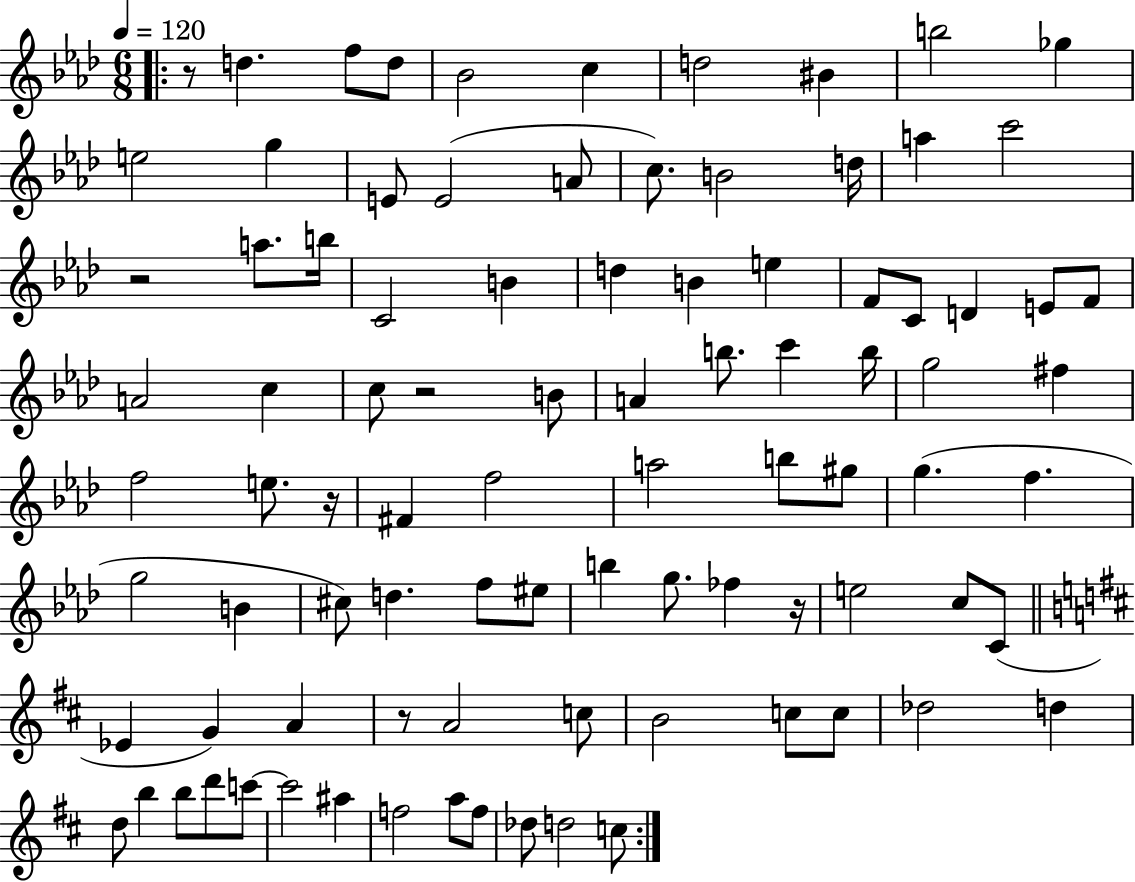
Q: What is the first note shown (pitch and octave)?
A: D5